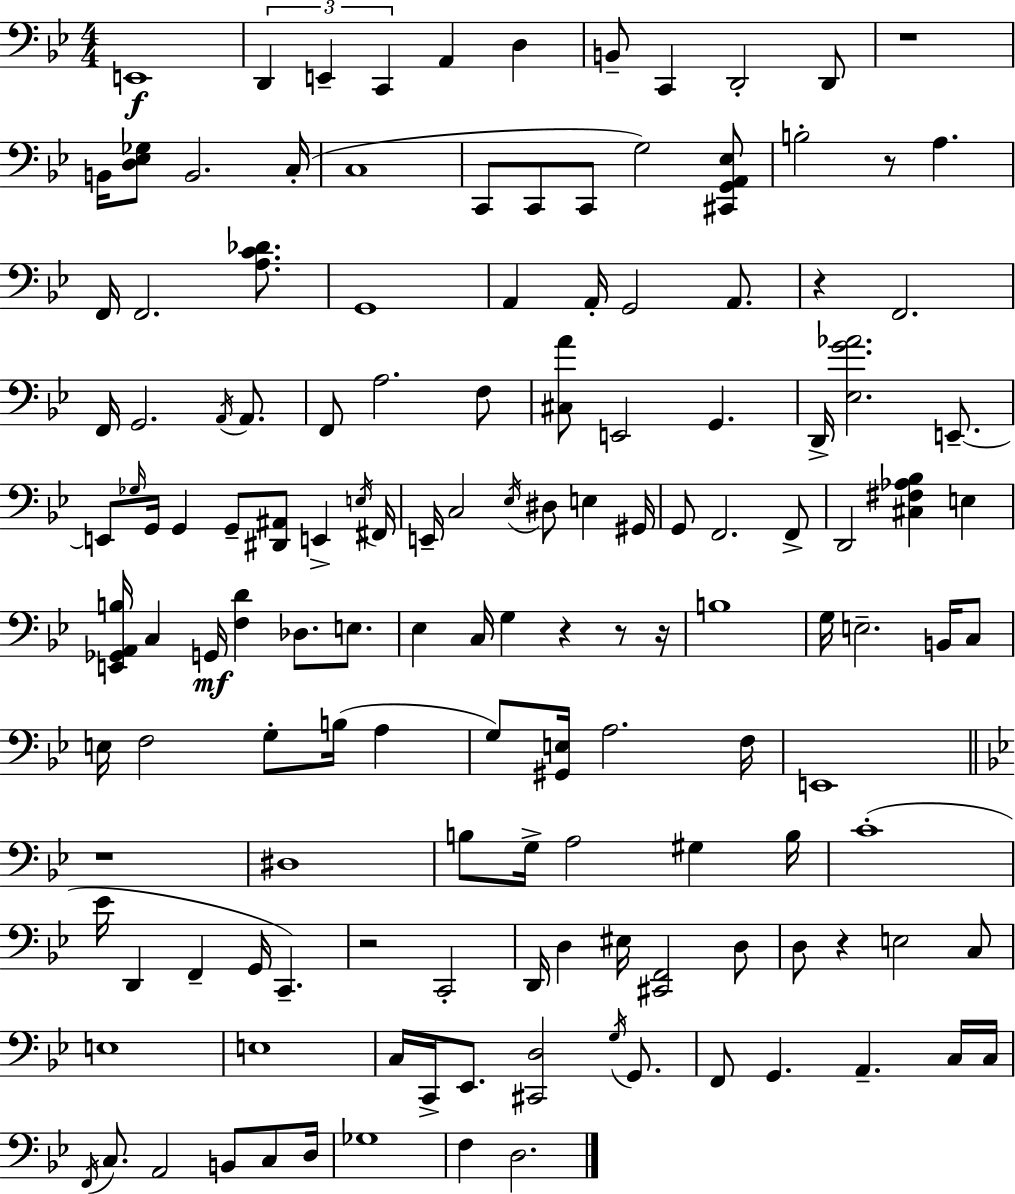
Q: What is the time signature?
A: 4/4